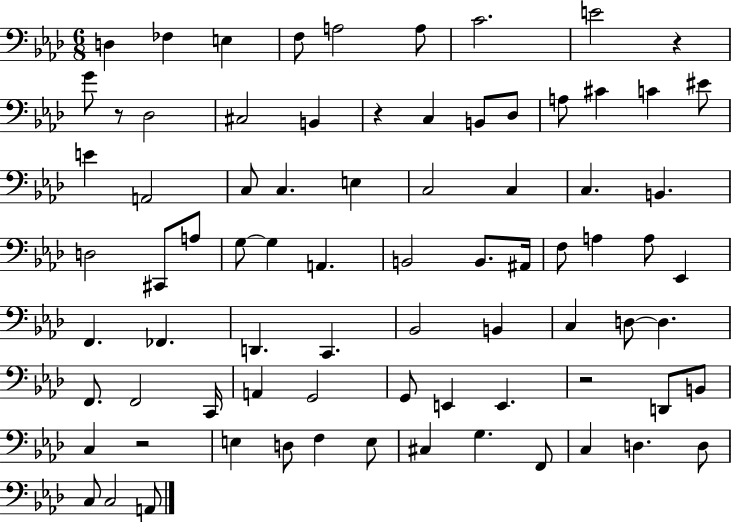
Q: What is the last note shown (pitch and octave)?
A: A2